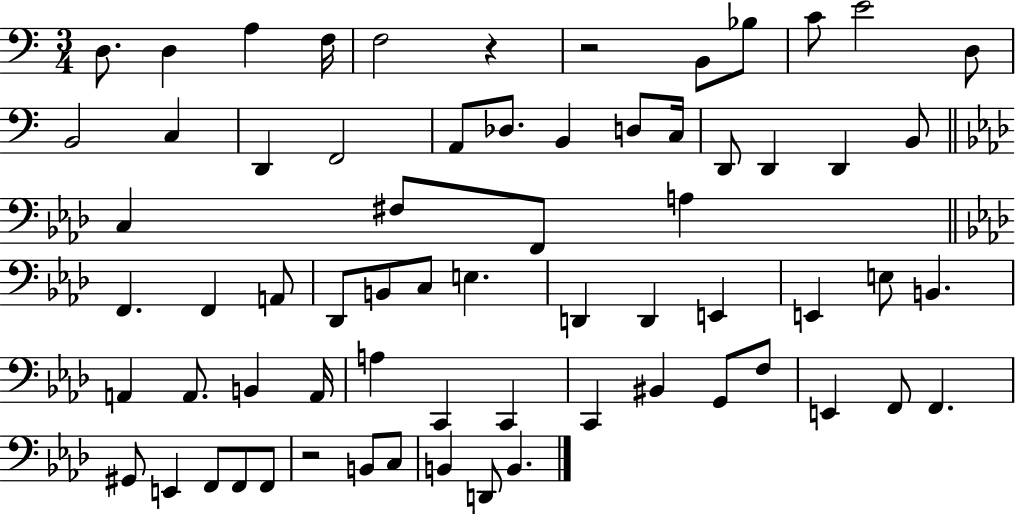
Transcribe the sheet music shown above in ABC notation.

X:1
T:
M:3/4
L:1/8
K:C clef=bass
D,3/2 D,2 A,2 F,/2 | F,4 z2 | z4 B,, _B, | C E4 D, |
B,,4 C,2 | D,,2 F,,4 | A,, _D,3/2 B,,2 =D, C,/2 | D,, D,,2 D,,2 B,, ||
K:Ab clef=bass
C,2 ^F, =F,, =A,2 ||
K:Fm clef=bass
F,,3 F,,2 =A,, | D,, =B,, C, =E,3 | =D,,2 =D,,2 =E,,2 | =E,,2 =E, =B,,3 |
=A,,2 =A,,3/2 =B,,2 =A,,/2 | =A,2 C,,2 C,,2 | C,,2 ^B,,2 G,, F, | =E,,2 F,, F,,3 |
^G,, =E,,2 F,, F,, F,, | z4 =B,, C, | =B,,2 =D,, =B,,3 |]